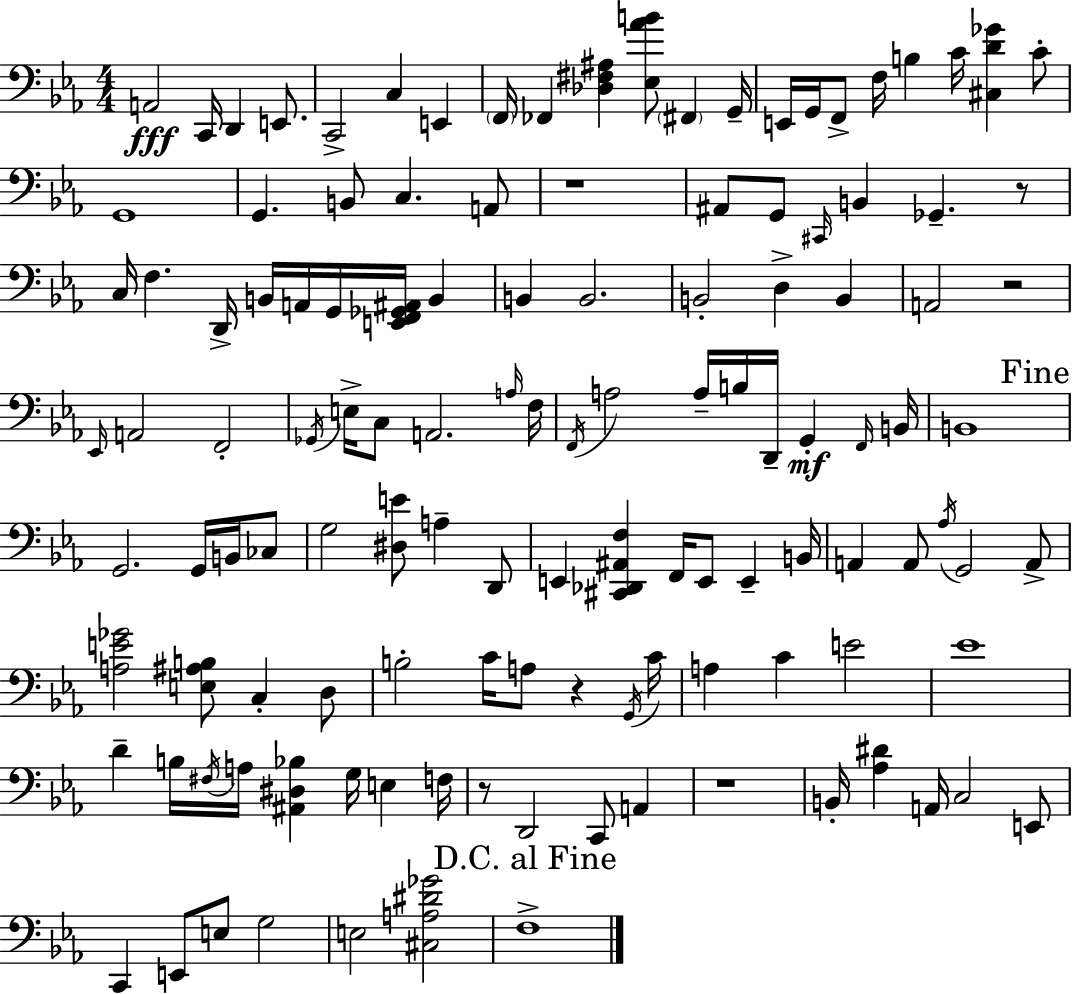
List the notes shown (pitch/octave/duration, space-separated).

A2/h C2/s D2/q E2/e. C2/h C3/q E2/q F2/s Fb2/q [Db3,F#3,A#3]/q [Eb3,Ab4,B4]/e F#2/q G2/s E2/s G2/s F2/e F3/s B3/q C4/s [C#3,D4,Gb4]/q C4/e G2/w G2/q. B2/e C3/q. A2/e R/w A#2/e G2/e {C#2/s} B2/q Gb2/q. R/e C3/s F3/q. D2/s B2/s A2/s G2/s [E2,F2,Gb2,A#2]/s B2/q B2/q B2/h. B2/h D3/q B2/q A2/h R/h {Eb2/s} A2/h F2/h {Gb2/s} E3/s C3/e A2/h. {A3/s} F3/s {F2/s} A3/h A3/s B3/s D2/s G2/q {F2/s} B2/s B2/w G2/h. G2/s B2/s Cb3/e G3/h [D#3,E4]/e A3/q D2/e E2/q [C#2,Db2,A#2,F3]/q F2/s E2/e E2/q B2/s A2/q A2/e {Ab3/s} G2/h A2/e [A3,E4,Gb4]/h [E3,A#3,B3]/e C3/q D3/e B3/h C4/s A3/e R/q {G2/s} C4/s A3/q C4/q E4/h Eb4/w D4/q B3/s {F#3/s} A3/s [A#2,D#3,Bb3]/q G3/s E3/q F3/s R/e D2/h C2/e A2/q R/w B2/s [Ab3,D#4]/q A2/s C3/h E2/e C2/q E2/e E3/e G3/h E3/h [C#3,A3,D#4,Gb4]/h F3/w